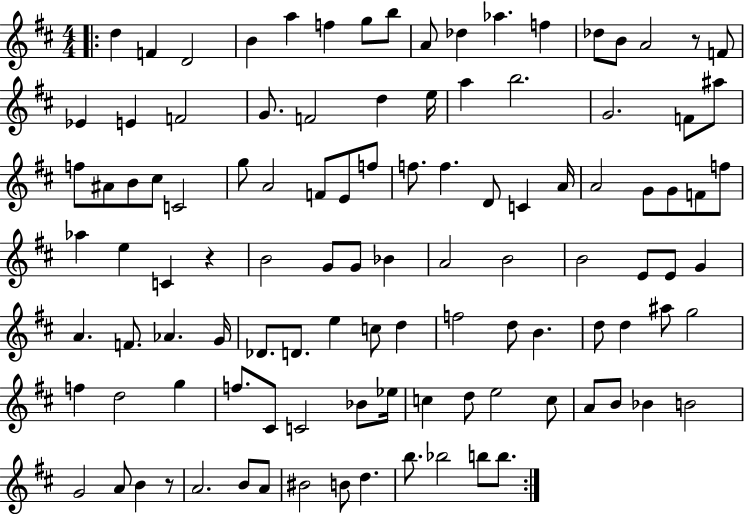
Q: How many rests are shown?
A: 3